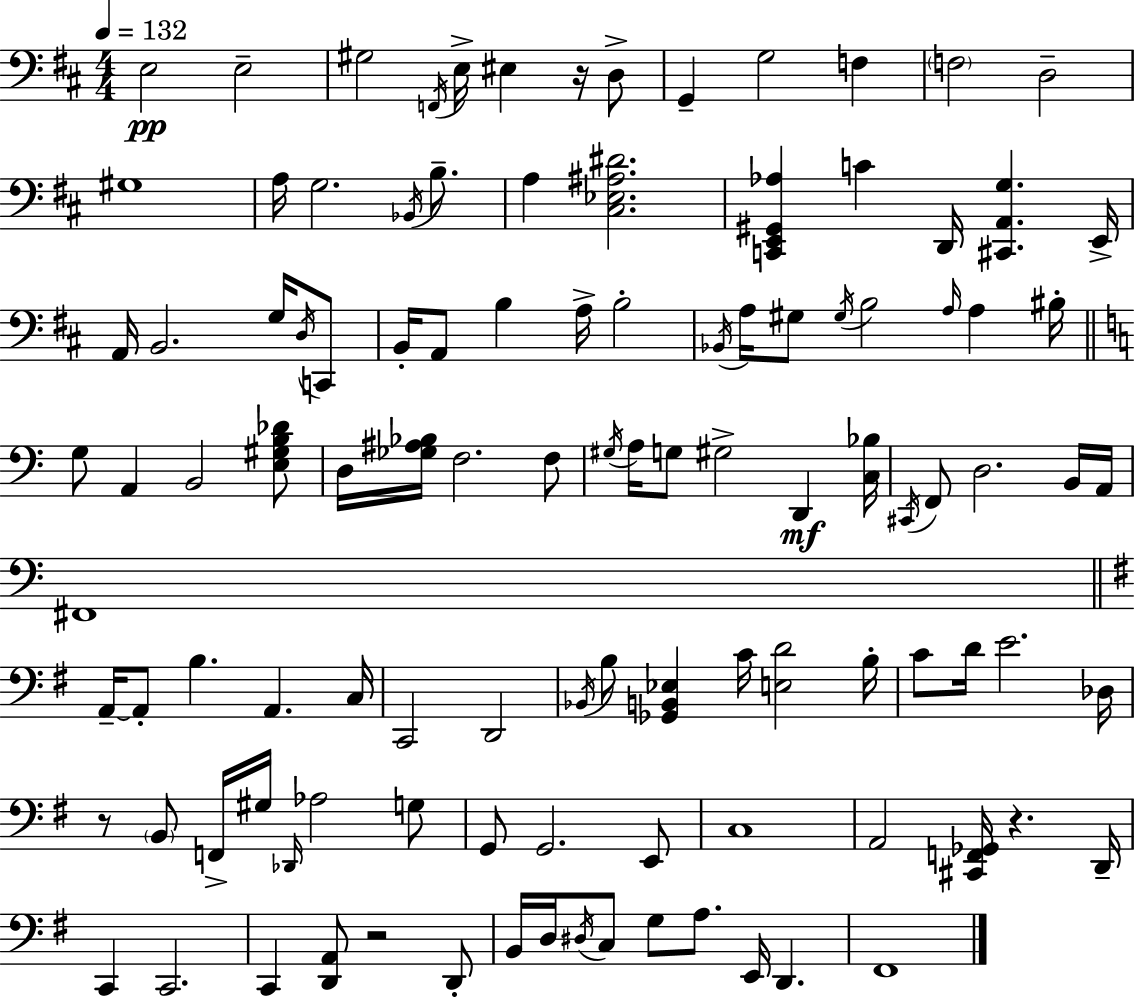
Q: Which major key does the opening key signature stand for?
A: D major